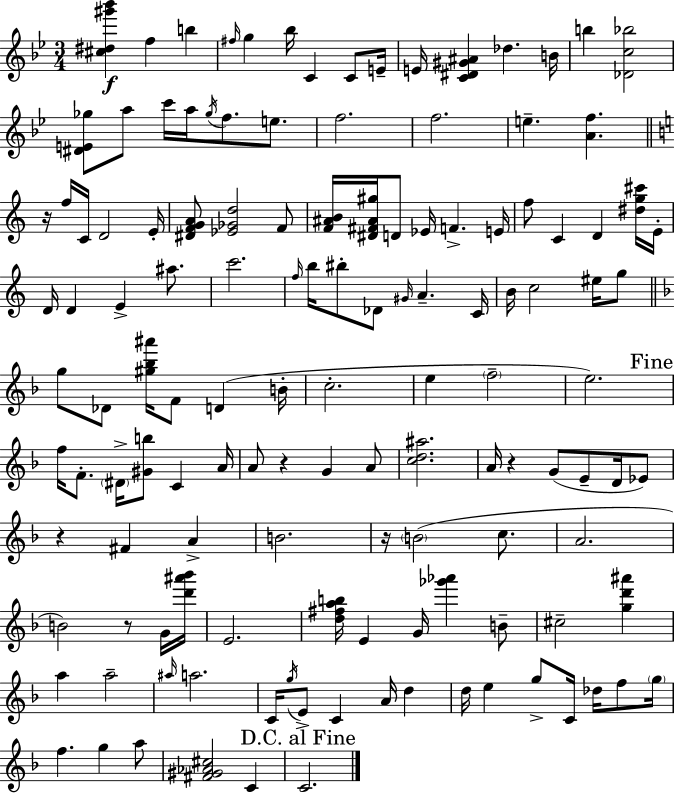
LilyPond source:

{
  \clef treble
  \numericTimeSignature
  \time 3/4
  \key bes \major
  <cis'' dis'' gis''' bes'''>4\f f''4 b''4 | \grace { fis''16 } g''4 bes''16 c'4 c'8 e'16-- | e'16 <c' dis' gis' ais'>4 des''4. b'16 | b''4 <des' c'' bes''>2 | \break <dis' e' ges''>8 a''8 c'''16 a''16 \acciaccatura { ges''16 } f''8. e''8. | f''2. | f''2. | e''4.-- <a' f''>4. | \break \bar "||" \break \key c \major r16 f''16 c'16 d'2 e'16-. | <dis' f' g' a'>8 <ees' ges' d''>2 f'8 | <f' ais' b'>16 <dis' fis' ais' gis''>16 d'8 ees'16 f'4.-> e'16 | f''8 c'4 d'4 <dis'' g'' cis'''>16 e'16-. | \break d'16 d'4 e'4-> ais''8. | c'''2. | \grace { f''16 } b''16 bis''8-. des'8 \grace { gis'16 } a'4.-- c'16 | b'16 c''2 eis''16 g''8 | \break \bar "||" \break \key f \major g''8 des'8 <gis'' bes'' ais'''>16 f'8 d'4( b'16-. | c''2.-. | e''4 \parenthesize f''2-- | e''2.) | \break \once \override Score.RehearsalMark.break-visibility = #begin-of-line-invisible \once \override Score.RehearsalMark.self-alignment-X = #RIGHT \mark "Fine" f''16 f'8.-. \parenthesize dis'16-> <gis' b''>8 c'4 a'16 | a'8 r4 g'4 a'8 | <c'' d'' ais''>2. | a'16 r4 g'8( e'8-- d'16 ees'8) | \break r4 fis'4 a'4-> | b'2. | r16 \parenthesize b'2( c''8. | a'2. | \break b'2) r8 g'16 <d''' ais''' bes'''>16 | e'2. | <d'' fis'' a'' b''>16 e'4 g'16 <ges''' aes'''>4 b'8-- | cis''2-- <g'' d''' ais'''>4 | \break a''4 a''2-- | \grace { ais''16 } a''2. | c'16 \acciaccatura { g''16 } e'8-> c'4 a'16 d''4 | d''16 e''4 g''8-> c'16 des''16 f''8 \parenthesize g''16 | \break f''4. g''4 a''8 | <fis' gis' aes' cis''>2 c'4 | c'2. | \once \override Score.RehearsalMark.break-visibility = #begin-of-line-invisible \once \override Score.RehearsalMark.self-alignment-X = #RIGHT \mark "D.C. al Fine" \bar "|."
}